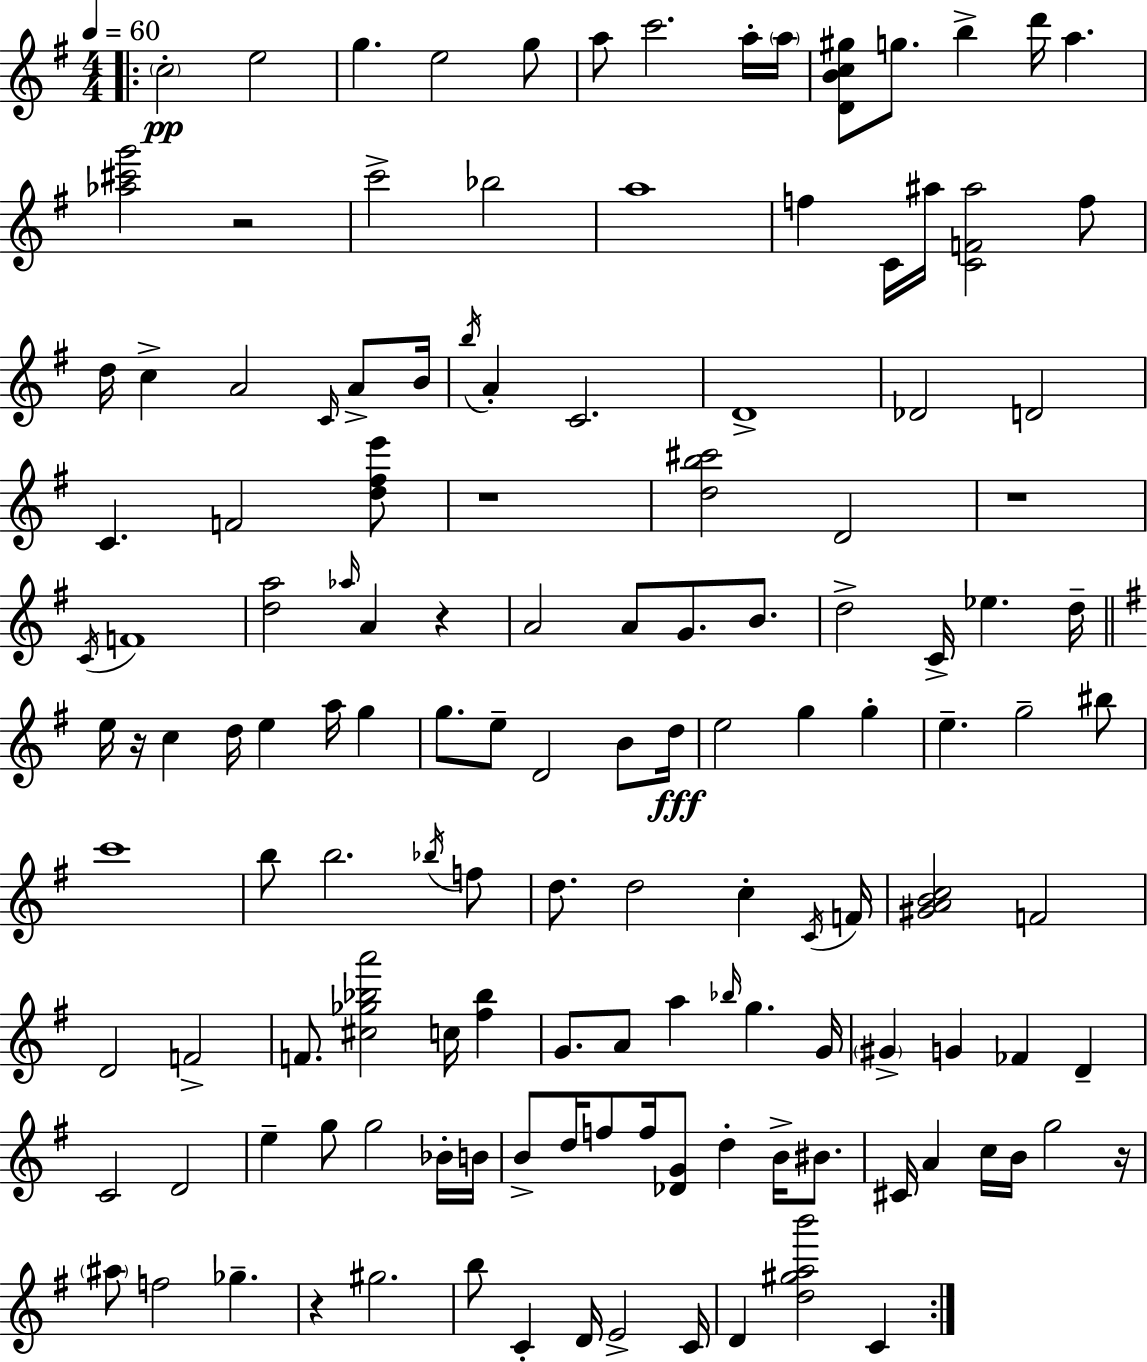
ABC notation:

X:1
T:
M:4/4
L:1/8
Q:1/4=60
K:Em
|: !pp!.c4 e4 | g3 e4 g | a c'6 .a/2 a/2 | [DBc^g] =g3/2 !accent!b2 d'/2 a3 |
[_a^c'g']4 z4 | !accent!c'4 _b4 | a8 | =f2 C/2 ^a/2 [C=F^a]4 =f |
d/2 !accent!c2 A4 {C/2} !accent!A B/2 | {/b/2} .A2 C6 | !accent!D8 | _D4 =D4 |
C3 =F4 [d^fe'] | z8 | [db^c']4 D4 | z8 |
{/C/2} =F8 | [da]4 {_a/2} =A2 z2 | A4 A G3/2 B3/2 | !accent!d4 !accent!C/2 _e3 !tenuto!d/2 ||
K:G
e/2 z/2 c2 d/2 e2 a/2 g2 | g3/2 !tenuto!e D4 B !fff!d/2 | e4 g2 .g2 | !tenuto!e3 !tenuto!g4 ^b |
c'8 | b b6 {/_b/2} =f | d3/2 d4 .c2 {/C/2} =F/2 | [^GABc]4 =F4 |
D4 !accent!=F4 | =F3/2 [^c_g_ba']4 =c/2 [^f_b]2 | G3/2 A a2 {_b/2} g3 G/2 | !accent!^G2 =G2 _F2 !tenuto!D2 |
C4 D4 | !tenuto!e2 g g4 ._B/2 =B/2 | !accent!B d/2 =f =f/2 [_DG] .=d2 !accent!B/2 ^B3/2 | ^C/2 A2 =c/2 B/2 g4 z/2 |
^a =f4 !tenuto!_g3 | z2 ^g6 | b .C2 D/2 !accent!E4 C/2 | D2 [d^gab']4 C2 :|